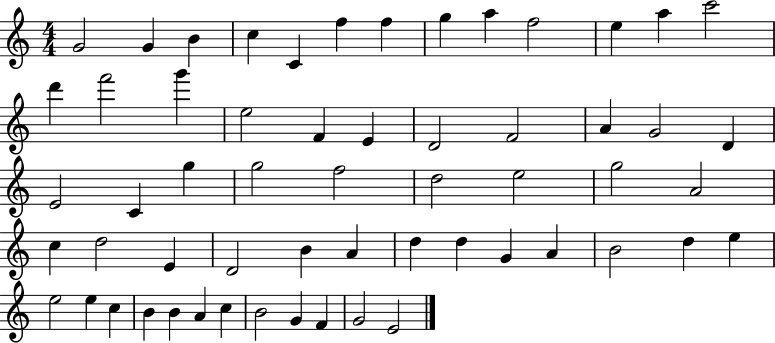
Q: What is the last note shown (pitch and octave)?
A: E4